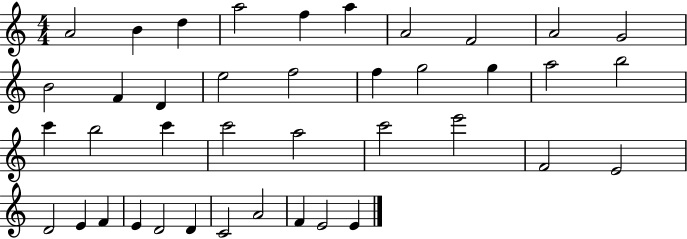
{
  \clef treble
  \numericTimeSignature
  \time 4/4
  \key c \major
  a'2 b'4 d''4 | a''2 f''4 a''4 | a'2 f'2 | a'2 g'2 | \break b'2 f'4 d'4 | e''2 f''2 | f''4 g''2 g''4 | a''2 b''2 | \break c'''4 b''2 c'''4 | c'''2 a''2 | c'''2 e'''2 | f'2 e'2 | \break d'2 e'4 f'4 | e'4 d'2 d'4 | c'2 a'2 | f'4 e'2 e'4 | \break \bar "|."
}